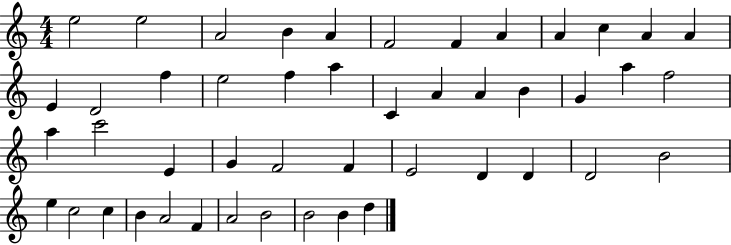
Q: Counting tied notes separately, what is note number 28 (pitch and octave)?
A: E4